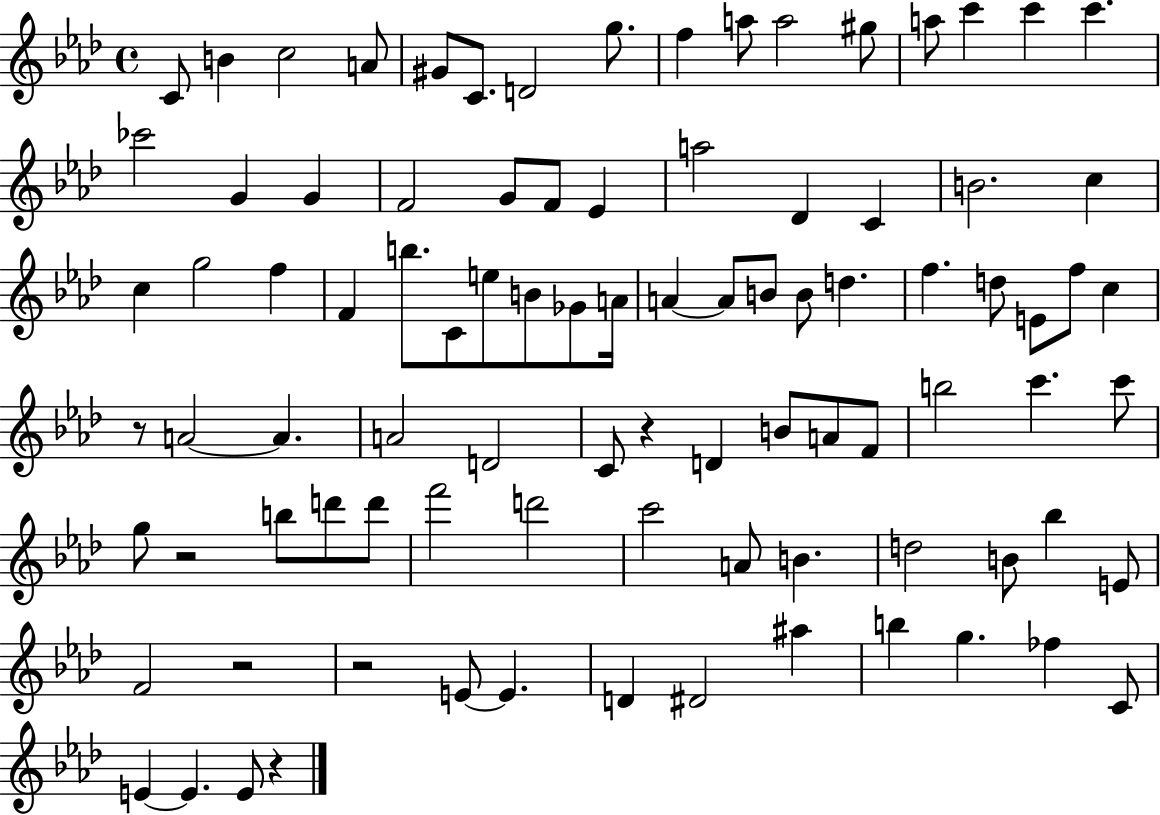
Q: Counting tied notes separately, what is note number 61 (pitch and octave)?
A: G5